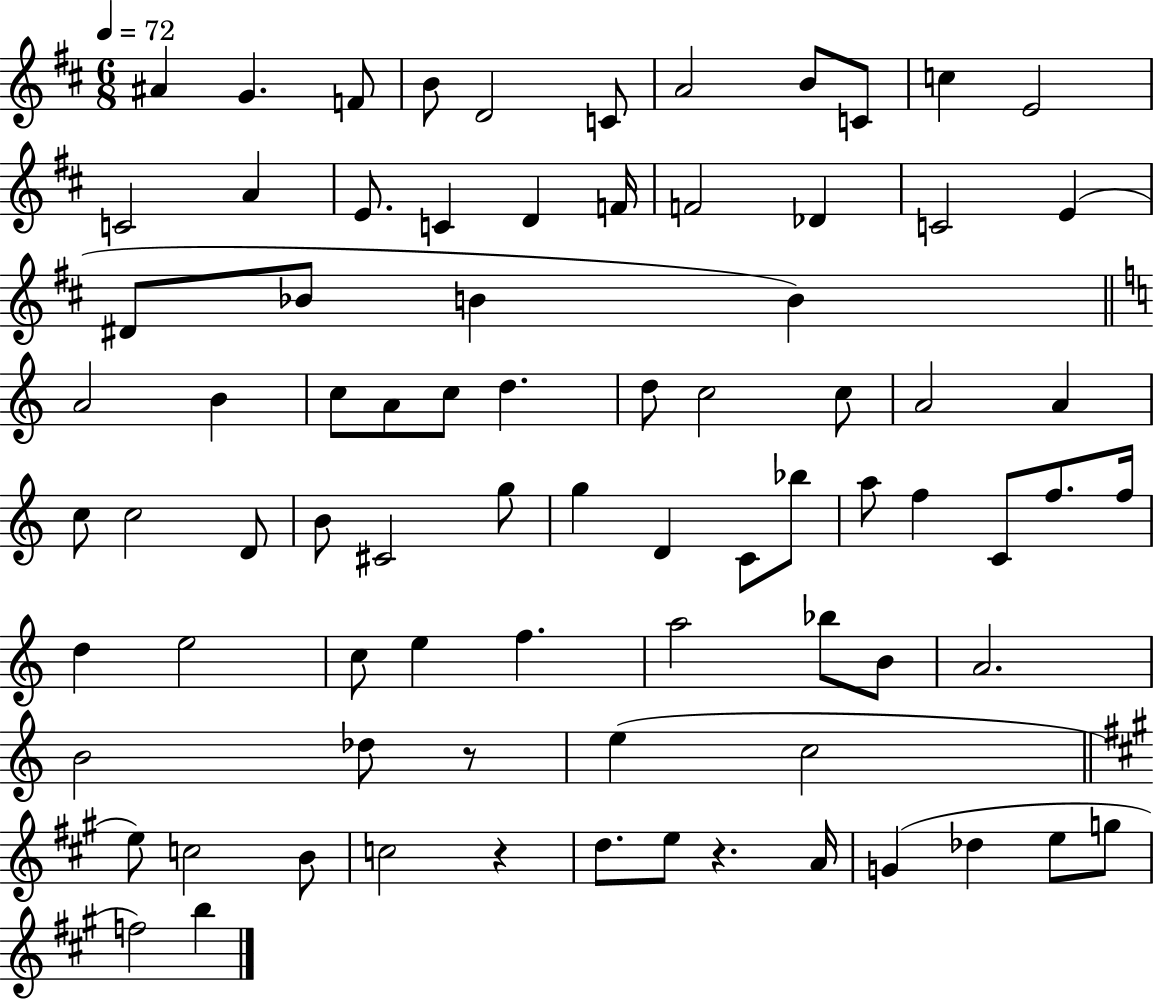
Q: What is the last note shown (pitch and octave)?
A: B5